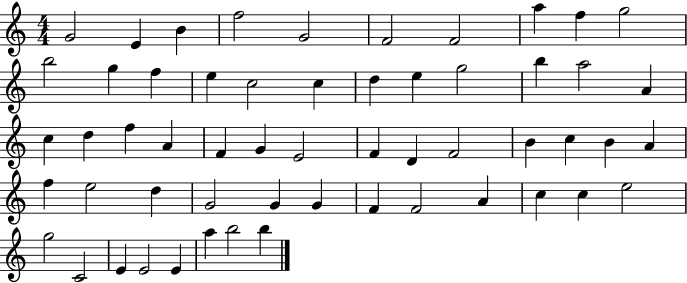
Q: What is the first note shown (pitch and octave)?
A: G4